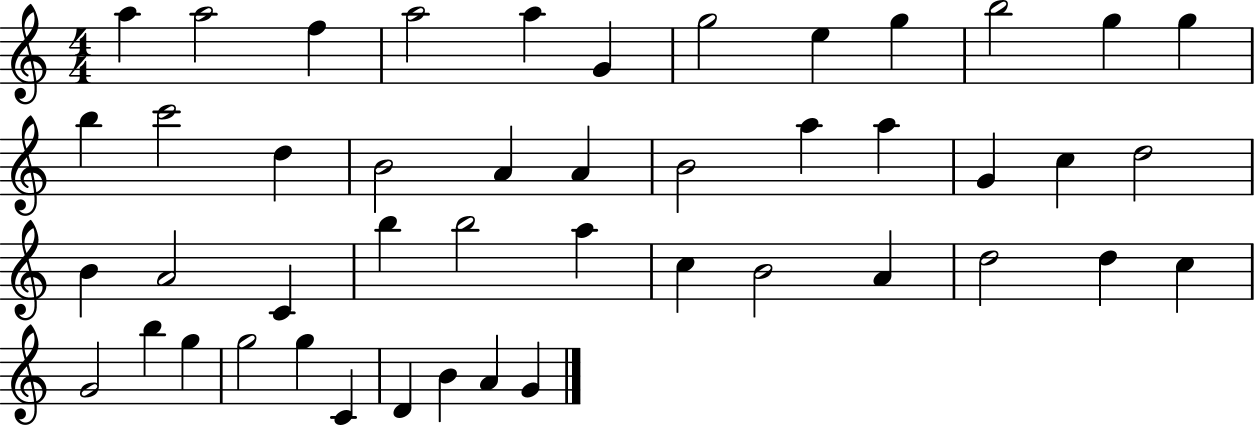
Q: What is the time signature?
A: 4/4